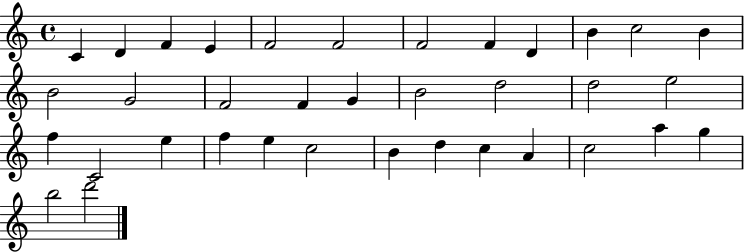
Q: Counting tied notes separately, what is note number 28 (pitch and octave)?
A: B4